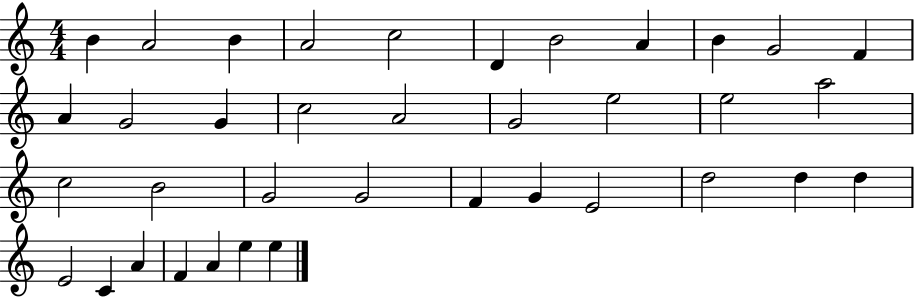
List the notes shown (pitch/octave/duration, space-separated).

B4/q A4/h B4/q A4/h C5/h D4/q B4/h A4/q B4/q G4/h F4/q A4/q G4/h G4/q C5/h A4/h G4/h E5/h E5/h A5/h C5/h B4/h G4/h G4/h F4/q G4/q E4/h D5/h D5/q D5/q E4/h C4/q A4/q F4/q A4/q E5/q E5/q